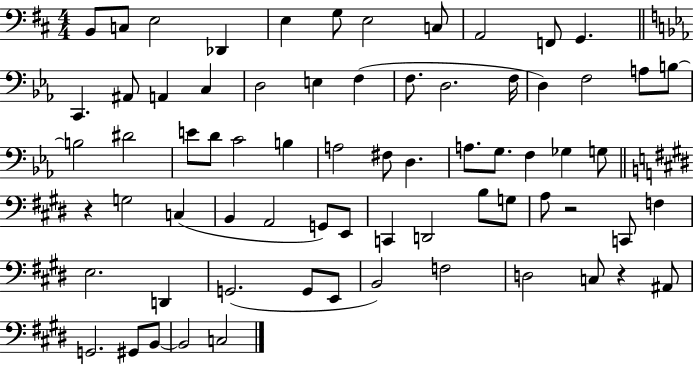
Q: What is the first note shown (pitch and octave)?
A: B2